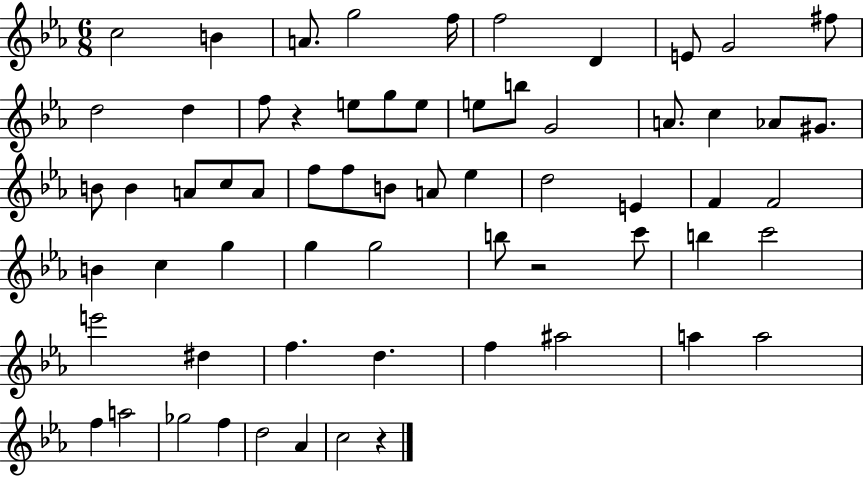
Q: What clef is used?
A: treble